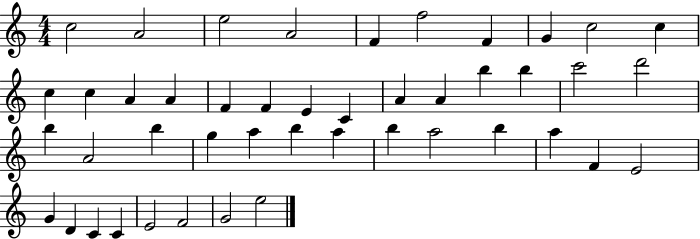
X:1
T:
M:4/4
L:1/8
K:C
c4 A4 | e4 A4 | F2 f4 F2 | G2 c4 c2 |
c2 c2 A2 A2 | F2 F2 E2 C2 | A2 A2 b2 b2 | c'4 d'4 |
b2 A4 b2 | g2 a2 b2 a2 | b2 a4 b2 | a2 F2 E4 |
G2 D2 C2 C2 | E4 F4 | G4 e4 |]